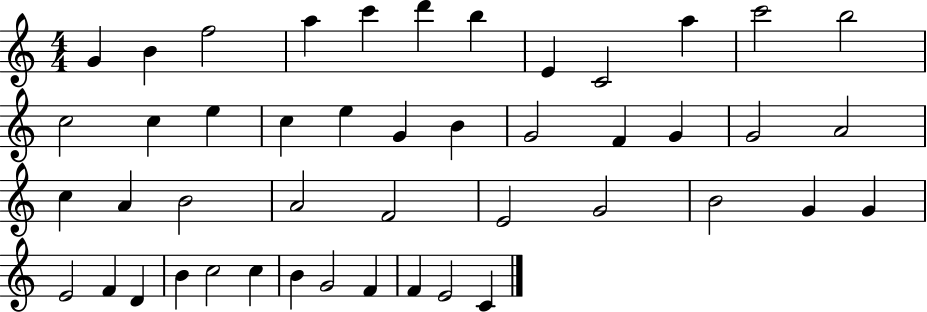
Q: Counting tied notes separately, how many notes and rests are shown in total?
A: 46